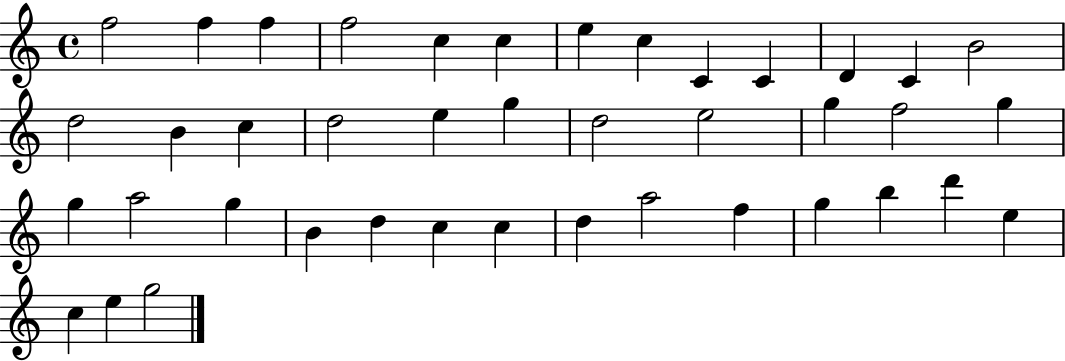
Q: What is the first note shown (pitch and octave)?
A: F5